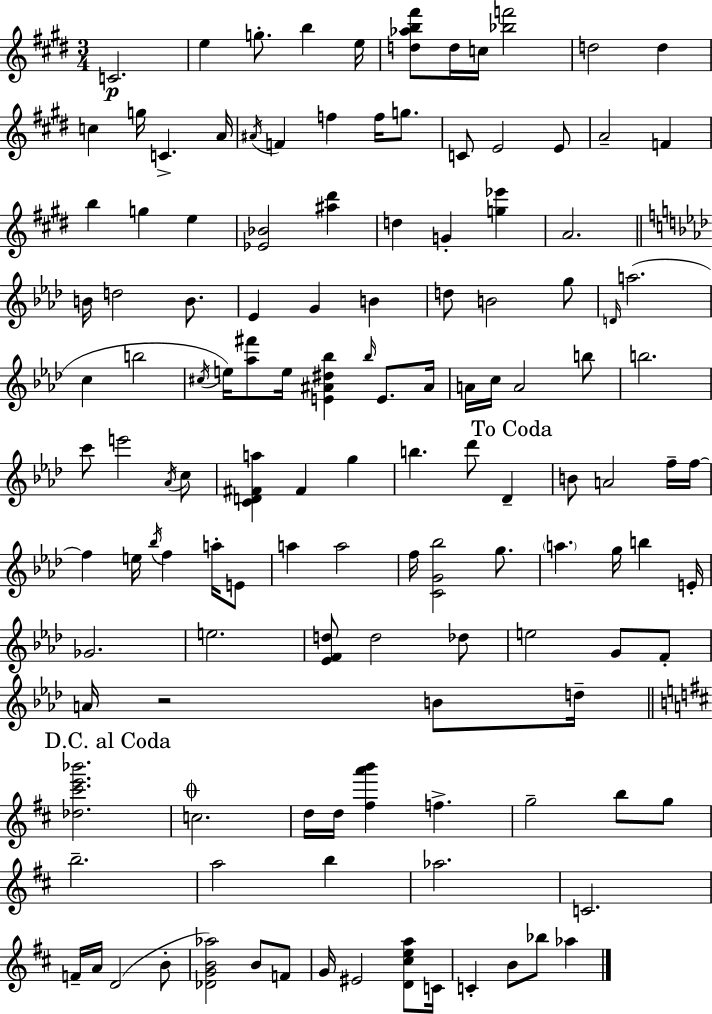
{
  \clef treble
  \numericTimeSignature
  \time 3/4
  \key e \major
  c'2.\p | e''4 g''8.-. b''4 e''16 | <d'' aes'' b'' fis'''>8 d''16 c''16 <bes'' f'''>2 | d''2 d''4 | \break c''4 g''16 c'4.-> a'16 | \acciaccatura { ais'16 } f'4 f''4 f''16 g''8. | c'8 e'2 e'8 | a'2-- f'4 | \break b''4 g''4 e''4 | <ees' bes'>2 <ais'' dis'''>4 | d''4 g'4-. <g'' ees'''>4 | a'2. | \break \bar "||" \break \key aes \major b'16 d''2 b'8. | ees'4 g'4 b'4 | d''8 b'2 g''8 | \grace { d'16 } a''2.( | \break c''4 b''2 | \acciaccatura { cis''16 }) e''16 <aes'' fis'''>8 e''16 <e' ais' dis'' bes''>4 \grace { bes''16 } e'8. ais'16 | a'16 c''16 a'2 b''8 | b''2. | \break c'''8 e'''2 \acciaccatura { aes'16 } c''8 | <c' d' fis' a''>4 fis'4 g''4 | b''4. des'''8 des'4-- | \once \override Score.RehearsalMark.break-visibility = #begin-of-line-invisible \once \override Score.RehearsalMark.self-alignment-X = #RIGHT \mark "To Coda" b'8 a'2 f''16-- f''16~ | \break f''4 e''16 \acciaccatura { bes''16 } f''4 a''16-. e'8 | a''4 a''2 | f''16 <c' g' bes''>2 g''8. | \parenthesize a''4. g''16 b''4 e'16-. | \break ges'2. | e''2. | <ees' f' d''>8 d''2 des''8 | e''2 g'8 f'8-. | \break a'16 r2 b'8 d''16-- | \bar "||" \break \key d \major <des'' cis''' e''' bes'''>2. | \once \override Score.RehearsalMark.break-visibility = #begin-of-line-invisible \once \override Score.RehearsalMark.self-alignment-X = #RIGHT \mark "D.C. al Coda" <>^\markup { \musicglyph "scripts.coda" } c''2. | d''16 d''16 <fis'' a''' b'''>4 f''4.-> | g''2-- b''8 g''8 | \break b''2.-- | a''2 b''4 | aes''2. | c'2. | \break f'16-- a'16 d'2( b'8-. | <des' g' b' aes''>2) b'8 f'8 | g'16 eis'2 <d' cis'' e'' a''>8 c'16 | c'4-. b'8 bes''8 aes''4 | \break \bar "|."
}